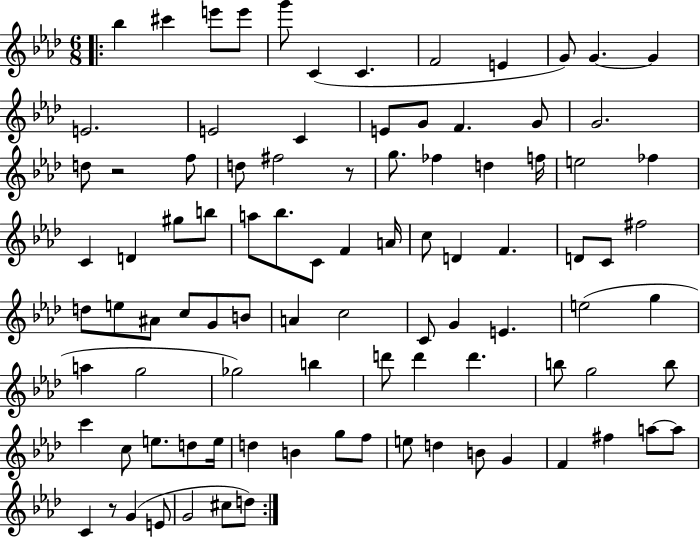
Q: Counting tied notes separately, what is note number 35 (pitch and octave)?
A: A5